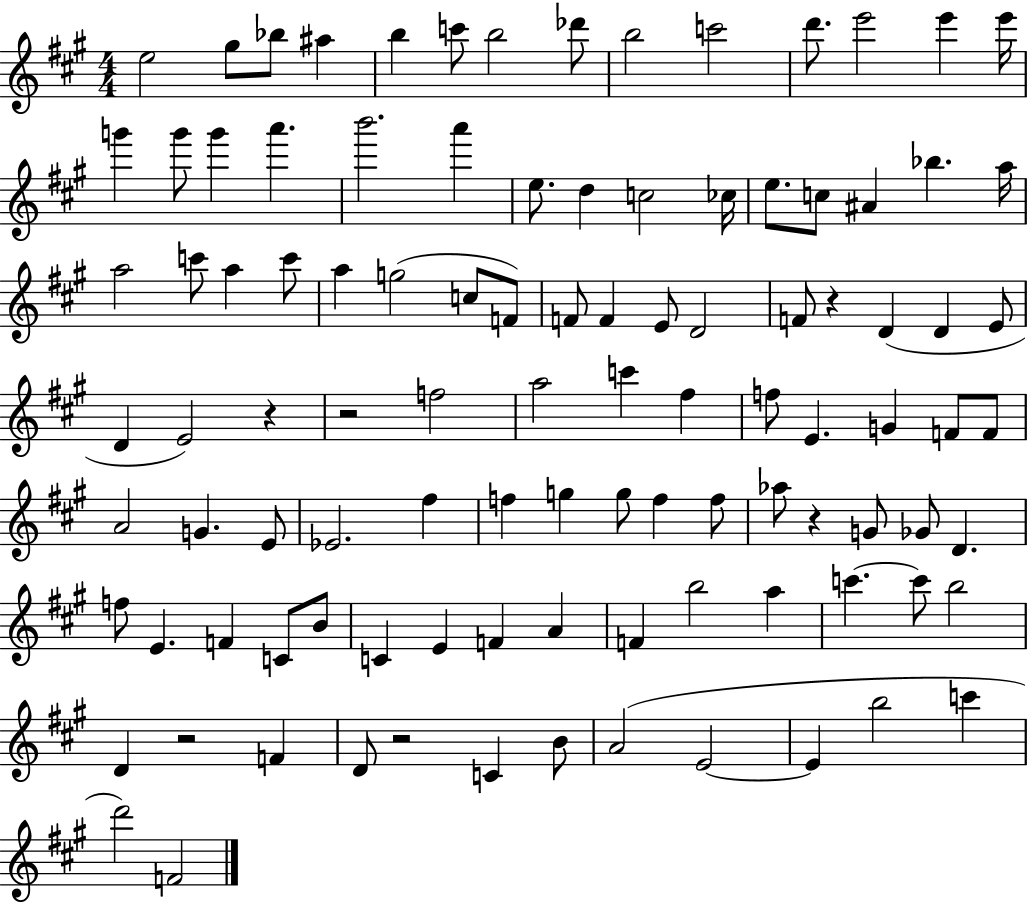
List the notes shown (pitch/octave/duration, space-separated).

E5/h G#5/e Bb5/e A#5/q B5/q C6/e B5/h Db6/e B5/h C6/h D6/e. E6/h E6/q E6/s G6/q G6/e G6/q A6/q. B6/h. A6/q E5/e. D5/q C5/h Cb5/s E5/e. C5/e A#4/q Bb5/q. A5/s A5/h C6/e A5/q C6/e A5/q G5/h C5/e F4/e F4/e F4/q E4/e D4/h F4/e R/q D4/q D4/q E4/e D4/q E4/h R/q R/h F5/h A5/h C6/q F#5/q F5/e E4/q. G4/q F4/e F4/e A4/h G4/q. E4/e Eb4/h. F#5/q F5/q G5/q G5/e F5/q F5/e Ab5/e R/q G4/e Gb4/e D4/q. F5/e E4/q. F4/q C4/e B4/e C4/q E4/q F4/q A4/q F4/q B5/h A5/q C6/q. C6/e B5/h D4/q R/h F4/q D4/e R/h C4/q B4/e A4/h E4/h E4/q B5/h C6/q D6/h F4/h